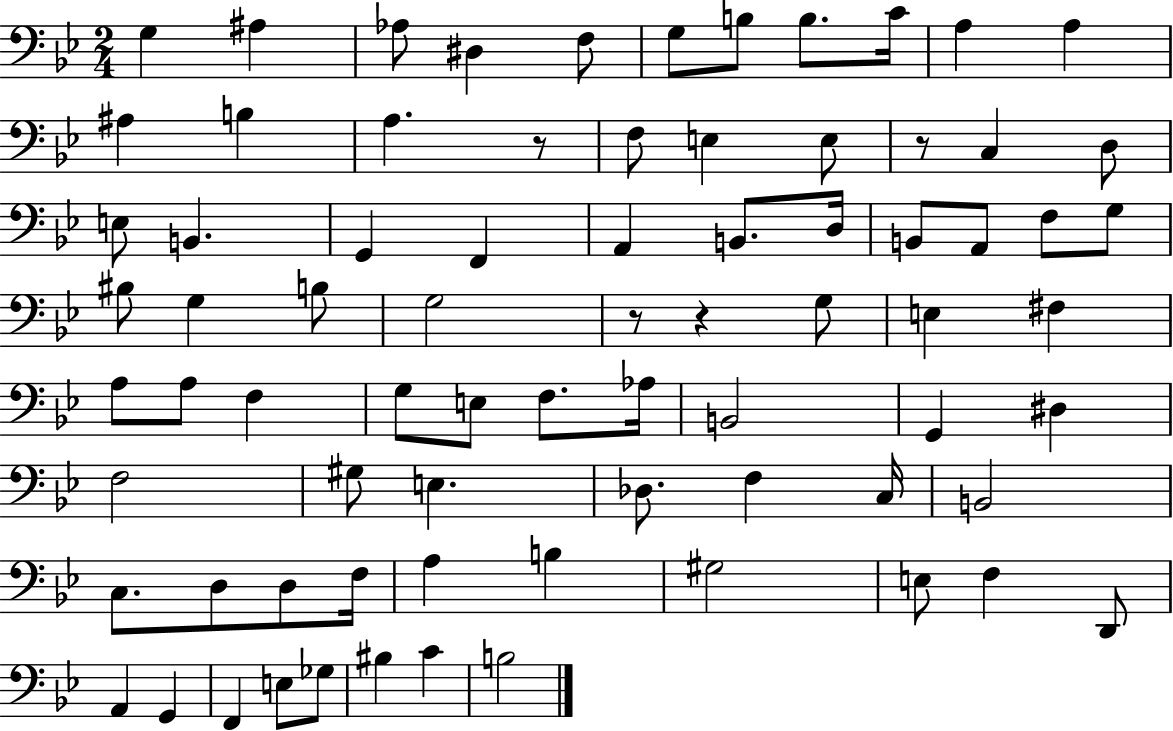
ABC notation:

X:1
T:
M:2/4
L:1/8
K:Bb clef=bass
G,2 ^A,2 | _A, ^D,2 F, | G, =B, =B,3/2 C/2 | A,2 A,2 |
^A,2 =B,2 | A,3 z | F, =E,2 =E, | z C,2 D, |
=E, =B,,3 | G,,2 F,,2 | A,,2 =B,,3/2 D,/2 | =B,, A,, F, G, |
^B, G,2 =B, | G,4 | z z2 G, | =E,2 ^F,2 |
A, A, F,2 | G, =E, F,3/2 _A,/2 | =B,,4 | G,,2 ^D,2 |
F,4 | ^G, =E,3 | _D,3/2 F,2 C,/2 | =B,,4 |
C,3/2 D, D, F,/2 | A,2 =B,2 | ^G,4 | =E, F,2 D,, |
A,,2 G,,2 | F,,2 =E, _G, | ^B,2 C2 | =B,4 |]